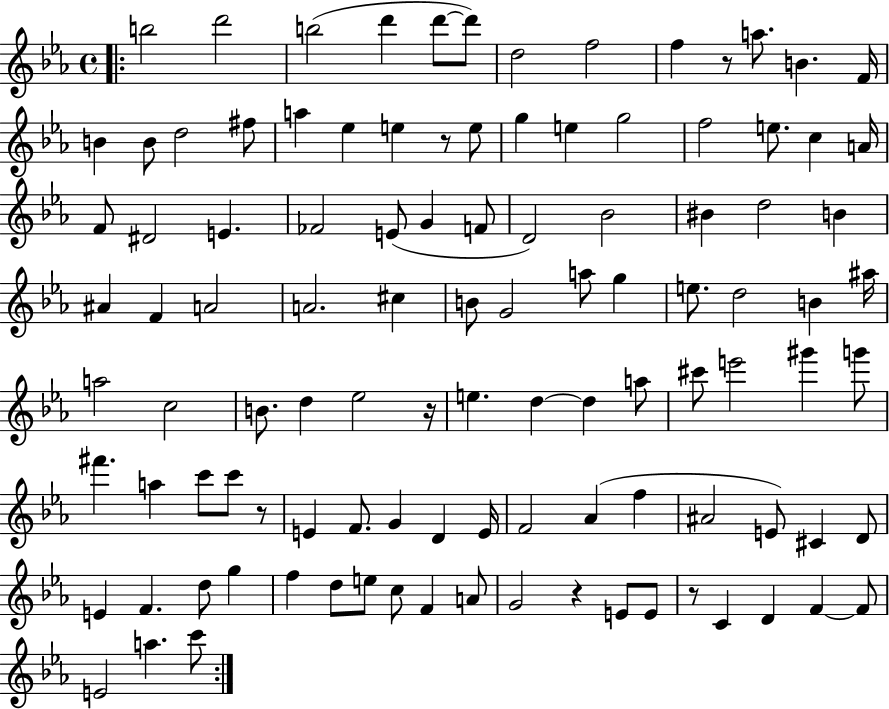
B5/h D6/h B5/h D6/q D6/e D6/e D5/h F5/h F5/q R/e A5/e. B4/q. F4/s B4/q B4/e D5/h F#5/e A5/q Eb5/q E5/q R/e E5/e G5/q E5/q G5/h F5/h E5/e. C5/q A4/s F4/e D#4/h E4/q. Fb4/h E4/e G4/q F4/e D4/h Bb4/h B#4/q D5/h B4/q A#4/q F4/q A4/h A4/h. C#5/q B4/e G4/h A5/e G5/q E5/e. D5/h B4/q A#5/s A5/h C5/h B4/e. D5/q Eb5/h R/s E5/q. D5/q D5/q A5/e C#6/e E6/h G#6/q G6/e F#6/q. A5/q C6/e C6/e R/e E4/q F4/e. G4/q D4/q E4/s F4/h Ab4/q F5/q A#4/h E4/e C#4/q D4/e E4/q F4/q. D5/e G5/q F5/q D5/e E5/e C5/e F4/q A4/e G4/h R/q E4/e E4/e R/e C4/q D4/q F4/q F4/e E4/h A5/q. C6/e